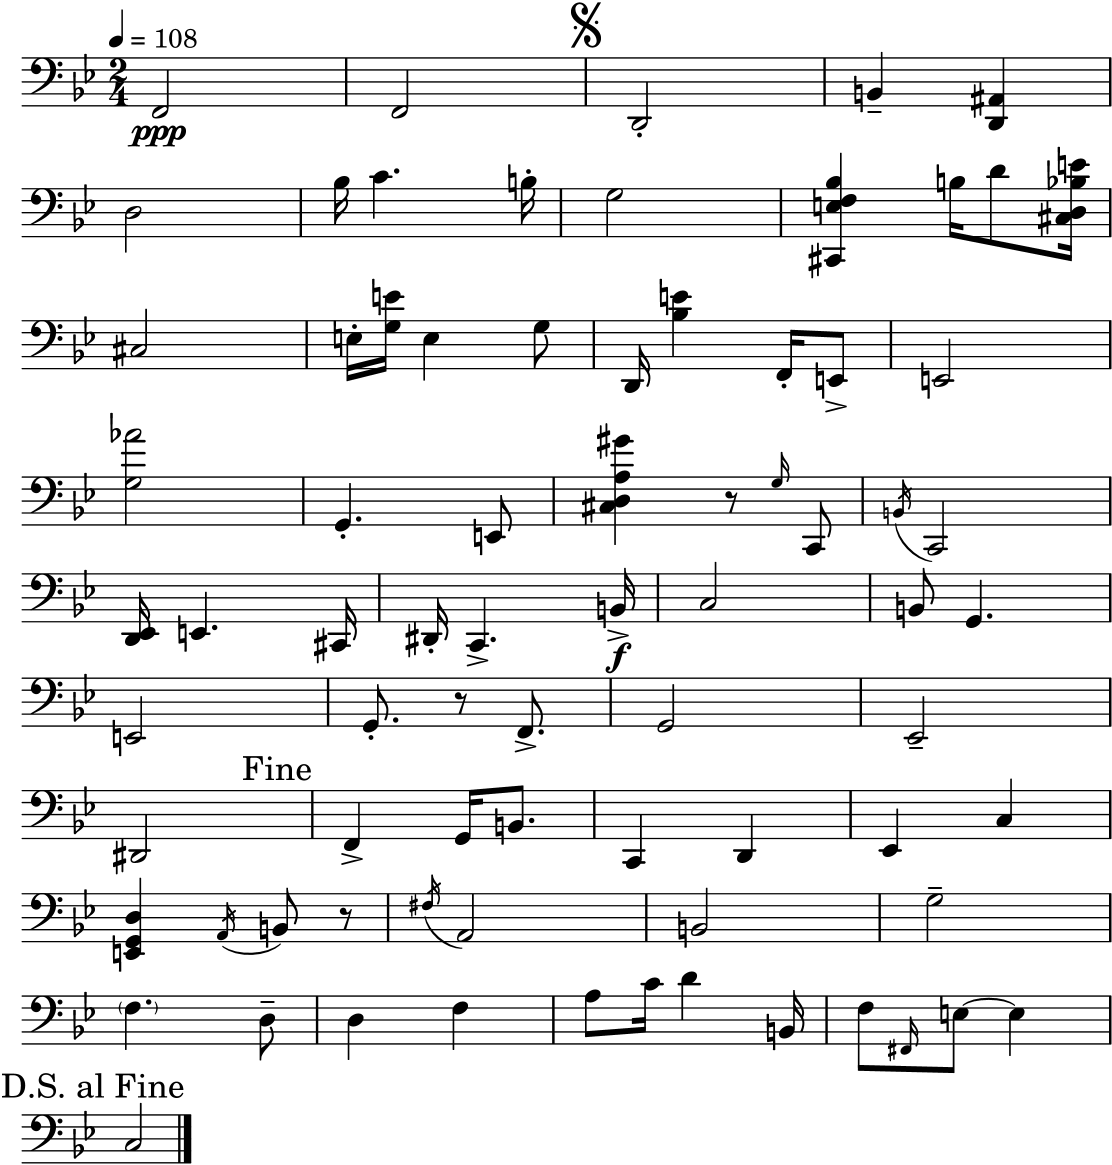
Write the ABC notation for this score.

X:1
T:
M:2/4
L:1/8
Q:1/4=108
K:Gm clef=bass
!ppp!F,,4 | F,,4 !segno!| .D,,4 | !tenuto!=B,,2 [D,,^A,,]2 |
D,4 | B,/2 C3 .=B,/2 | G,4 | [^C,,=E,F,B,]2 =B,/2 D [^C,D,_B,=E]/2 |
^C,4 | .=E,/2 [G,=E]/2 =E,2 G, | D,,/2 [B,=E]2 .F,,/2 !accent!=E,, | =E,,4 |
[G,_A]4 | .G,,3 =E,, | [^C,D,A,^G]2 z {=G,/2} =C,, | {/=B,,/2} C,,4 |
[D,,E,,]/2 =E,,3 ^C,,/2 | .^D,,/2 !accent!C,,3 !f!!accent!=B,,/2 | C,4 | =B,, G,,3 |
=E,,4 | .G,,3/2 z !accent!F,,3/2 | G,,4 | !tenuto!E,,4 |
^D,,4 "^Fine"| !accent!F,,2 G,,/2 =B,,3/2 | C,,2 D,,2 | E,,2 C,2 |
[=E,,G,,D,]2 {/A,,/2} =B,, z | {/^F,/2} A,,4 | =B,,4 | !tenuto!G,4 |
F,3 !tenuto!D, | D,2 F,2 | A, C/2 D2 =B,,/2 | F, {^F,,/2} =E,- =E,2 |
C,4 "^D.S. al Fine"|]